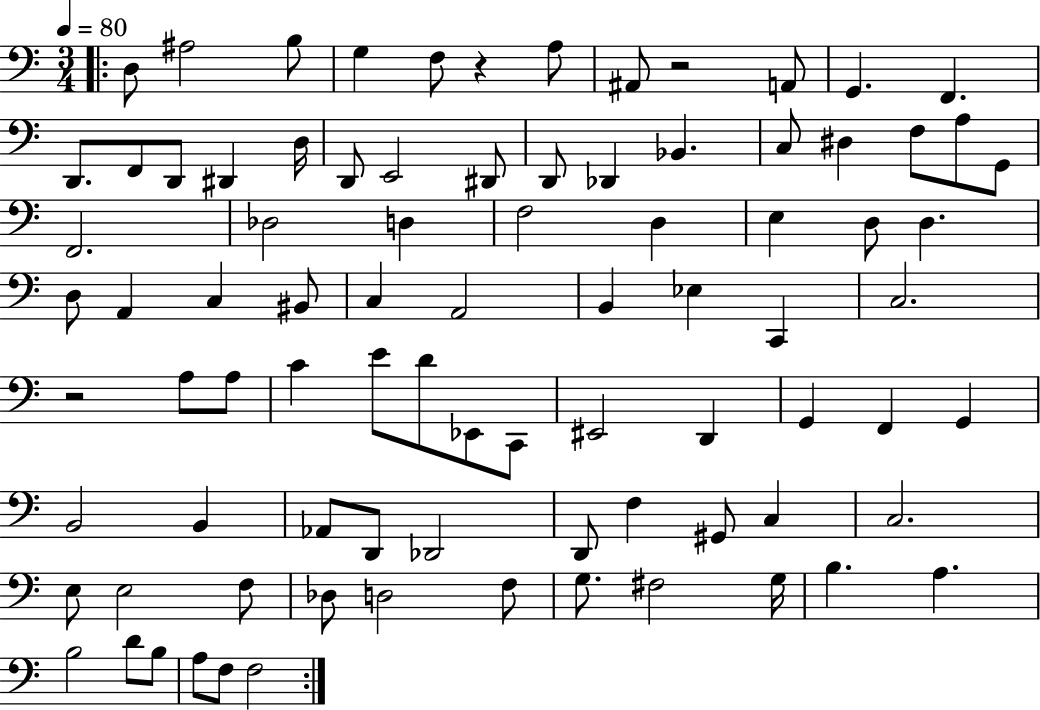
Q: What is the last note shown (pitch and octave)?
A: F3